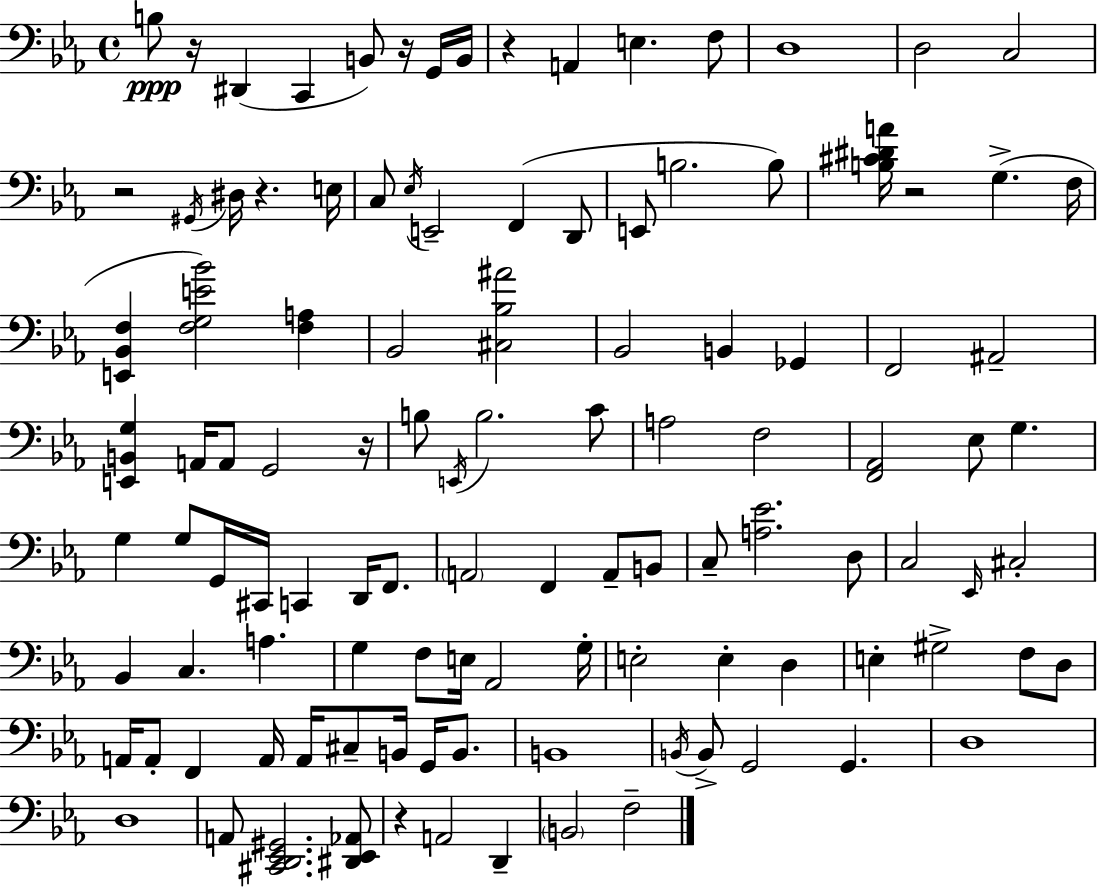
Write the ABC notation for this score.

X:1
T:
M:C
L:1/8
K:Eb clef=bass
!ppp!=B, z/2 (^D,,2 C,,2 =B,,) z/2 G,,/2 =B,,/2 | z2 =A,,2 =E,3 F, | D,8 | D,4 C,4 |
z4 {/^G,,/2} ^D,/2 z3 =E,/2 | C, {/E,/2} !tenuto!=E,,4 (F,,2 D,, | =E,, =B,6 =B,) | [=B,^C^D=A]/2 z4 (!accent!G,3 F,/2 |
[=E,,B,,F,]2 [F,G,=EB]4) [F,=A,]2 | B,,4 [^C,B,^A]4 | B,,4 =B,,2 _G,,2 | F,,4 !tenuto!^A,,4 |
[=E,,=B,,G,]2 =A,,/2 =A,, G,,4 z/2 | =B, {/=E,,/2} =B,6 C | =A,4 F,4 | [F,,A,,]4 E, G,3 |
G,2 G, G,,/2 ^C,,/2 =C,,2 D,,/2 F,,3/2 | =A,,4 F,,2 !tenuto!=A,, =B,, | !tenuto!C, [=A,E]6 D, | C,4 {E,,/2} .^C,4 |
B,,2 C,3 =A,3 | G,2 F, =E,/2 A,,4 .G,/2 | .=E,4 .=E,2 D,2 | .=E,2 !accent!^G,4 F, D, |
=A,,/2 .=A,, F,,2 =A,,/2 =A,,/2 !tenuto!^C, =B,,/2 G,,/2 =B,,3/2 | =B,,8 | {/=B,,/2} !accent!=B,, G,,4 G,,3 | D,8 |
D,8 | =A,, [^C,,D,,E,,^G,,]6 [^D,,E,,_A,,] | z2 =A,,4 !tenuto!D,,2 | =B,,4 !tenuto!F,4 |]